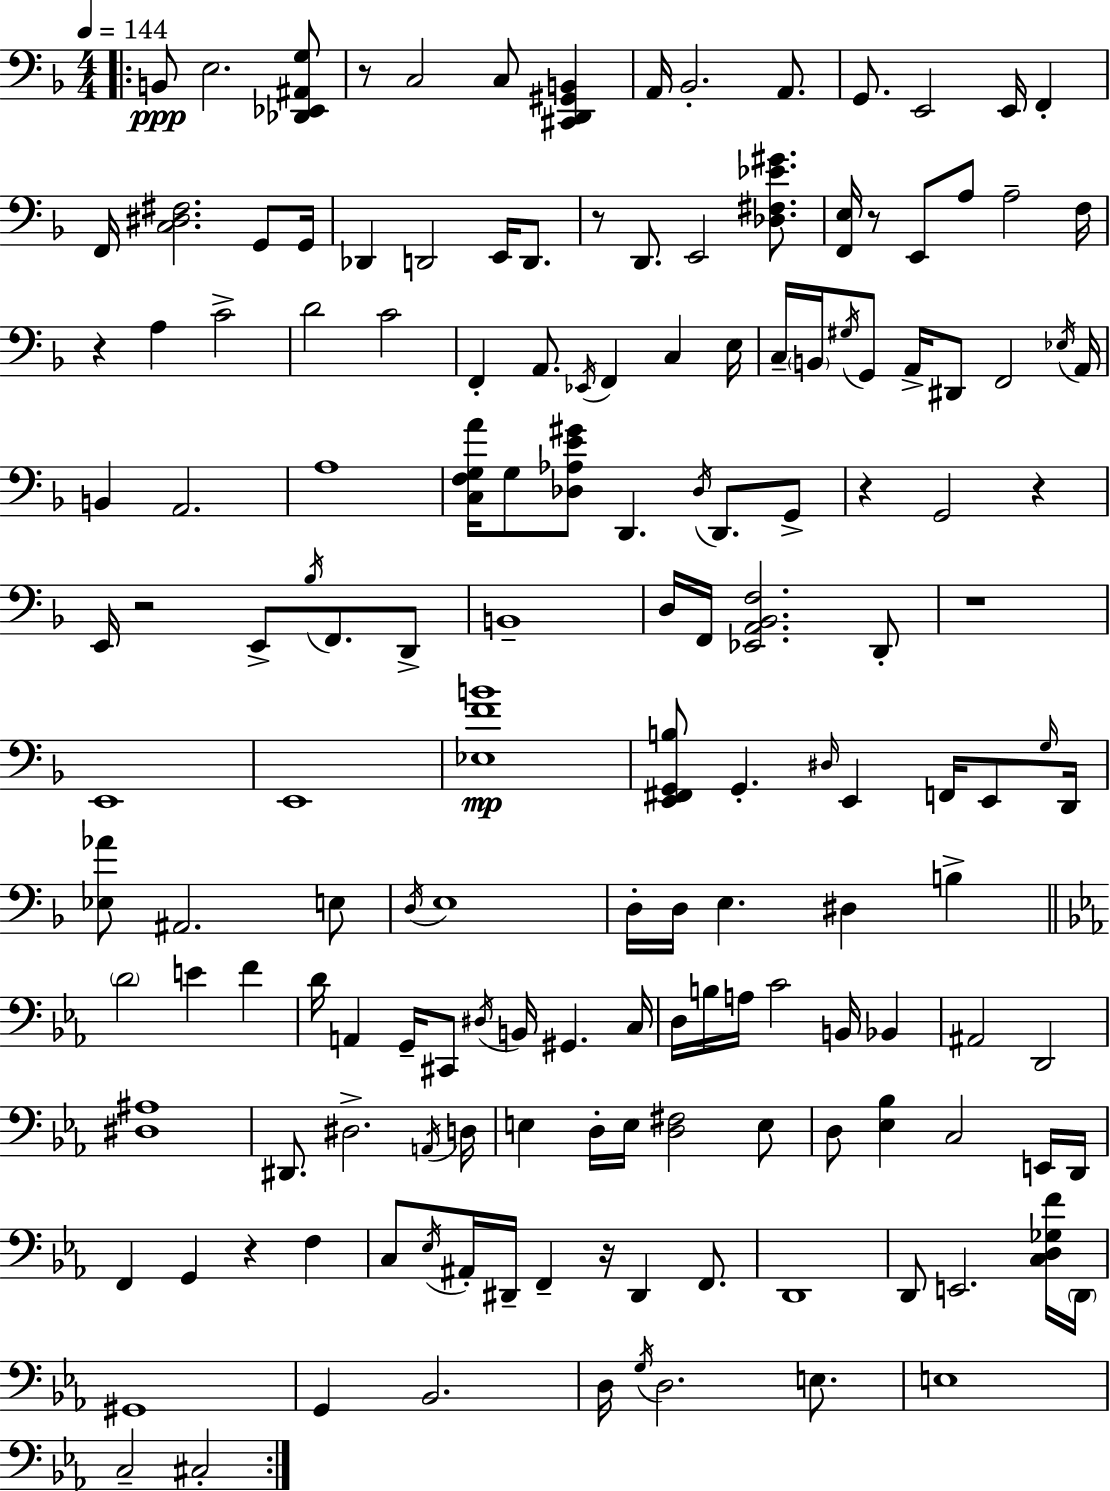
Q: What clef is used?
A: bass